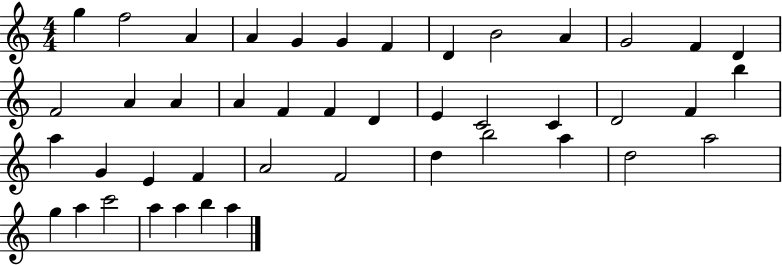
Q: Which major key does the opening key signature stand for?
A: C major